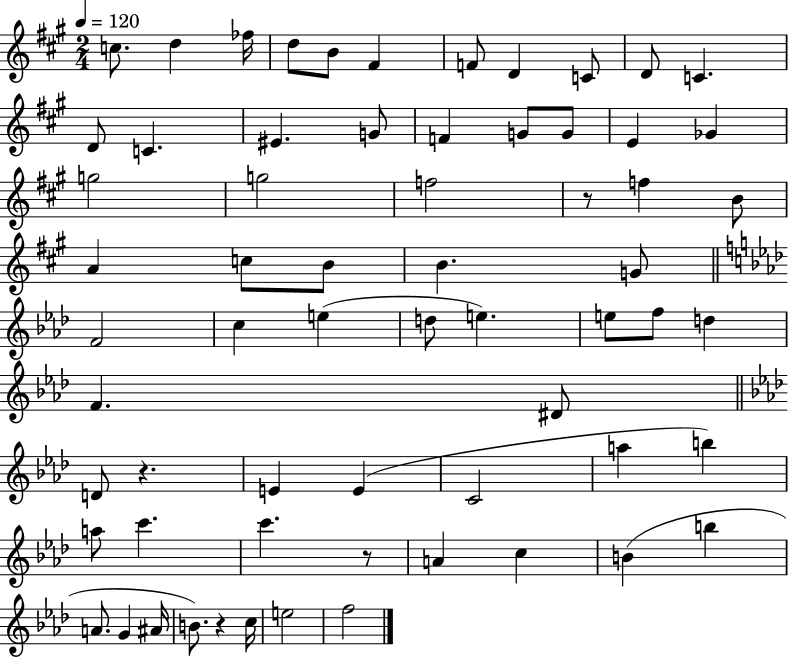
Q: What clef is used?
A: treble